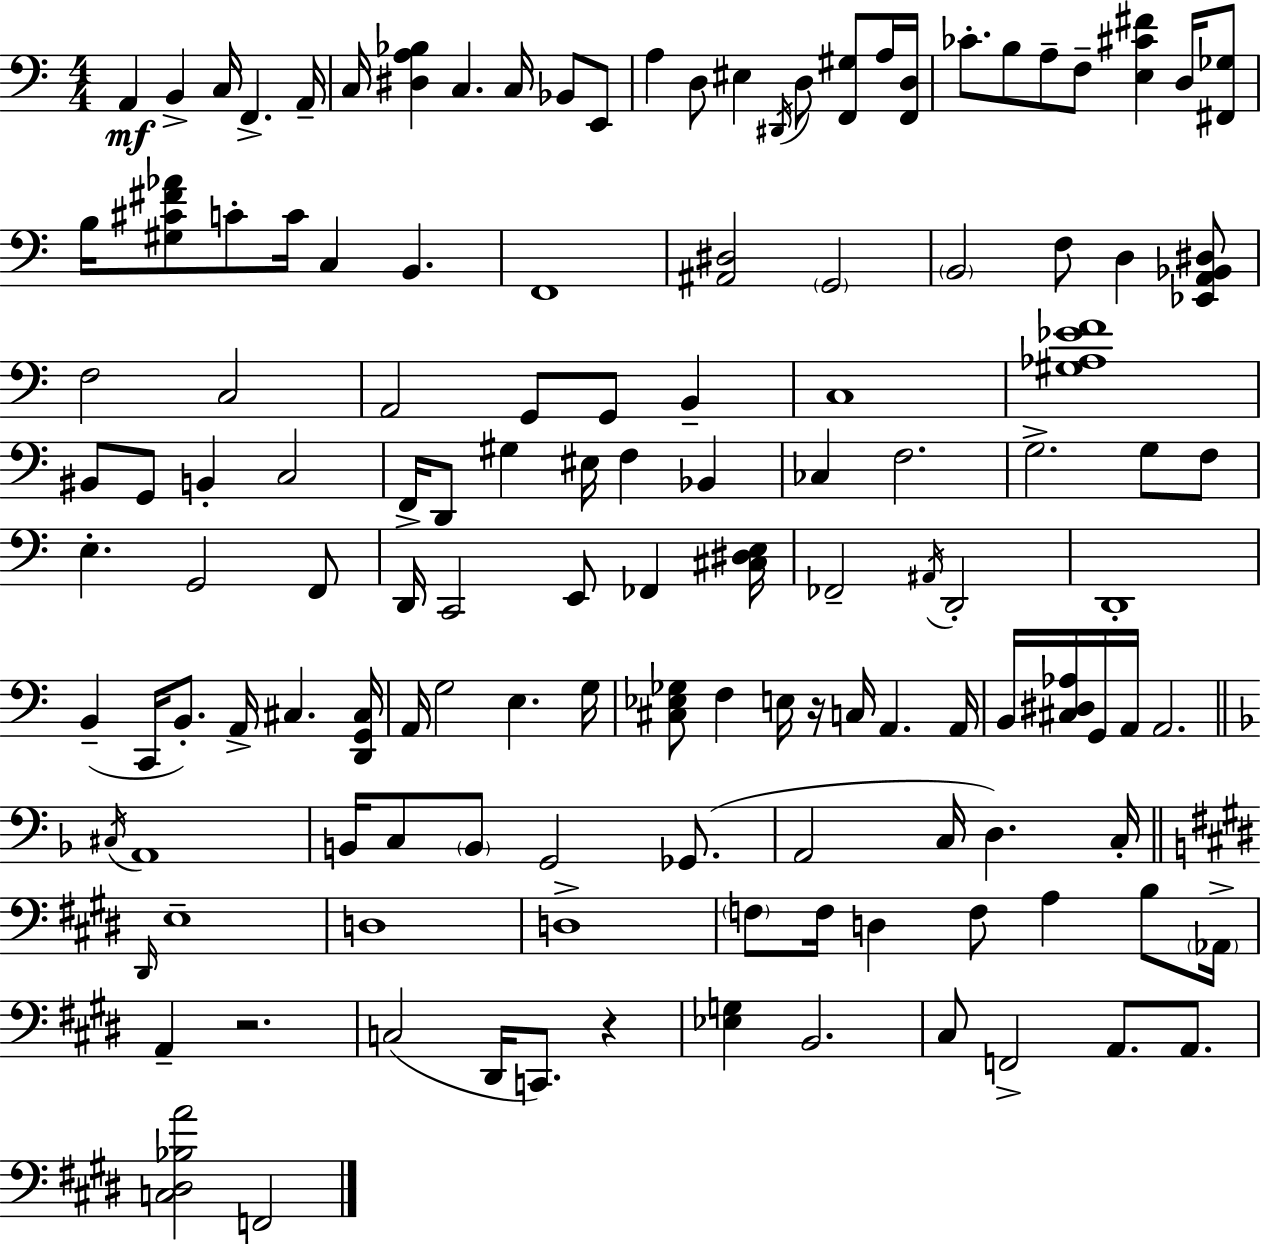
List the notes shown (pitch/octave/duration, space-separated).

A2/q B2/q C3/s F2/q. A2/s C3/s [D#3,A3,Bb3]/q C3/q. C3/s Bb2/e E2/e A3/q D3/e E#3/q {D#2/s} D3/e [F2,G#3]/e A3/s [F2,D3]/s Cb4/e. B3/e A3/e F3/e [E3,C#4,F#4]/q D3/s [F#2,Gb3]/e B3/s [G#3,C#4,F#4,Ab4]/e C4/e C4/s C3/q B2/q. F2/w [A#2,D#3]/h G2/h B2/h F3/e D3/q [Eb2,A2,Bb2,D#3]/e F3/h C3/h A2/h G2/e G2/e B2/q C3/w [G#3,Ab3,Eb4,F4]/w B#2/e G2/e B2/q C3/h F2/s D2/e G#3/q E#3/s F3/q Bb2/q Cb3/q F3/h. G3/h. G3/e F3/e E3/q. G2/h F2/e D2/s C2/h E2/e Fb2/q [C#3,D#3,E3]/s Fb2/h {A#2/s} D2/h D2/w B2/q C2/s B2/e. A2/s C#3/q. [D2,G2,C#3]/s A2/s G3/h E3/q. G3/s [C#3,Eb3,Gb3]/e F3/q E3/s R/s C3/s A2/q. A2/s B2/s [C#3,D#3,Ab3]/s G2/s A2/s A2/h. {C#3/s} A2/w B2/s C3/e B2/e G2/h Gb2/e. A2/h C3/s D3/q. C3/s {D#2/s} E3/w D3/w D3/w F3/e F3/s D3/q F3/e A3/q B3/e Ab2/s A2/q R/h. C3/h D#2/s C2/e. R/q [Eb3,G3]/q B2/h. C#3/e F2/h A2/e. A2/e. [C3,D#3,Bb3,A4]/h F2/h